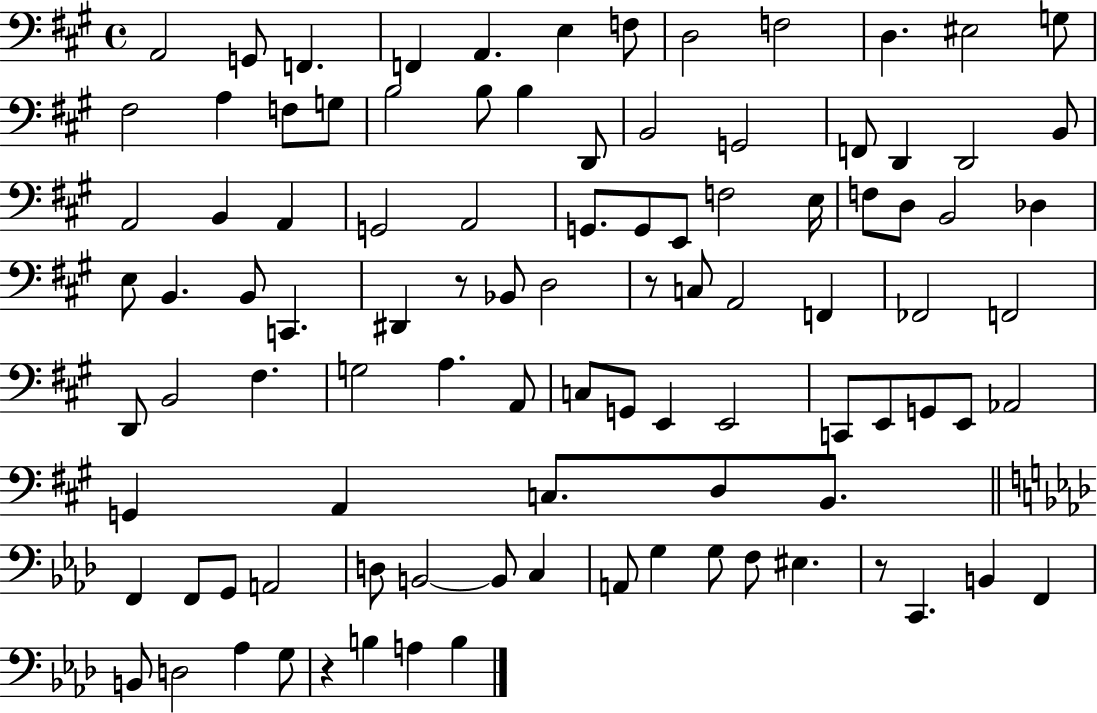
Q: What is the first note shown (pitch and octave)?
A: A2